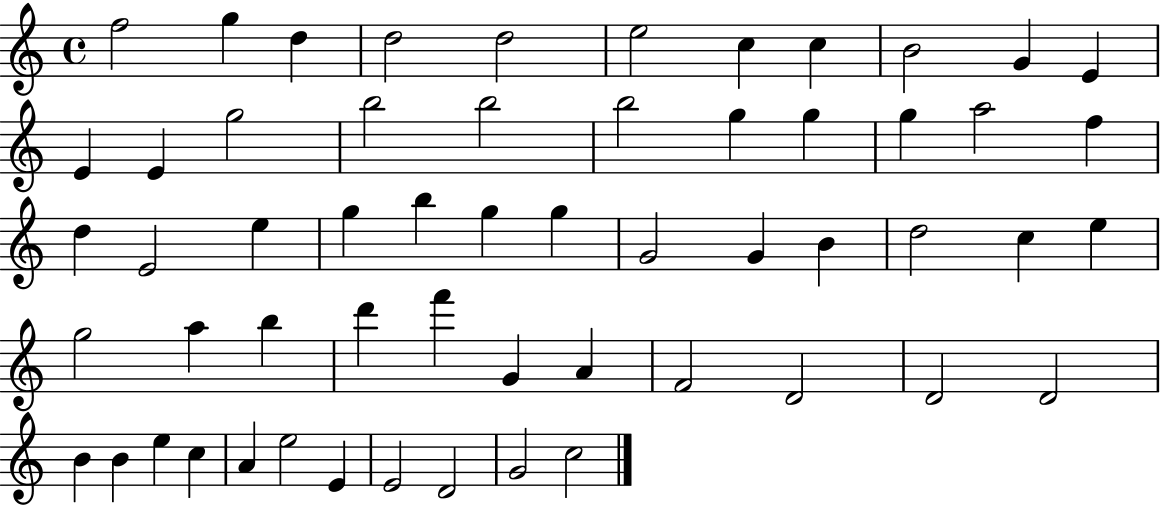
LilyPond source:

{
  \clef treble
  \time 4/4
  \defaultTimeSignature
  \key c \major
  f''2 g''4 d''4 | d''2 d''2 | e''2 c''4 c''4 | b'2 g'4 e'4 | \break e'4 e'4 g''2 | b''2 b''2 | b''2 g''4 g''4 | g''4 a''2 f''4 | \break d''4 e'2 e''4 | g''4 b''4 g''4 g''4 | g'2 g'4 b'4 | d''2 c''4 e''4 | \break g''2 a''4 b''4 | d'''4 f'''4 g'4 a'4 | f'2 d'2 | d'2 d'2 | \break b'4 b'4 e''4 c''4 | a'4 e''2 e'4 | e'2 d'2 | g'2 c''2 | \break \bar "|."
}